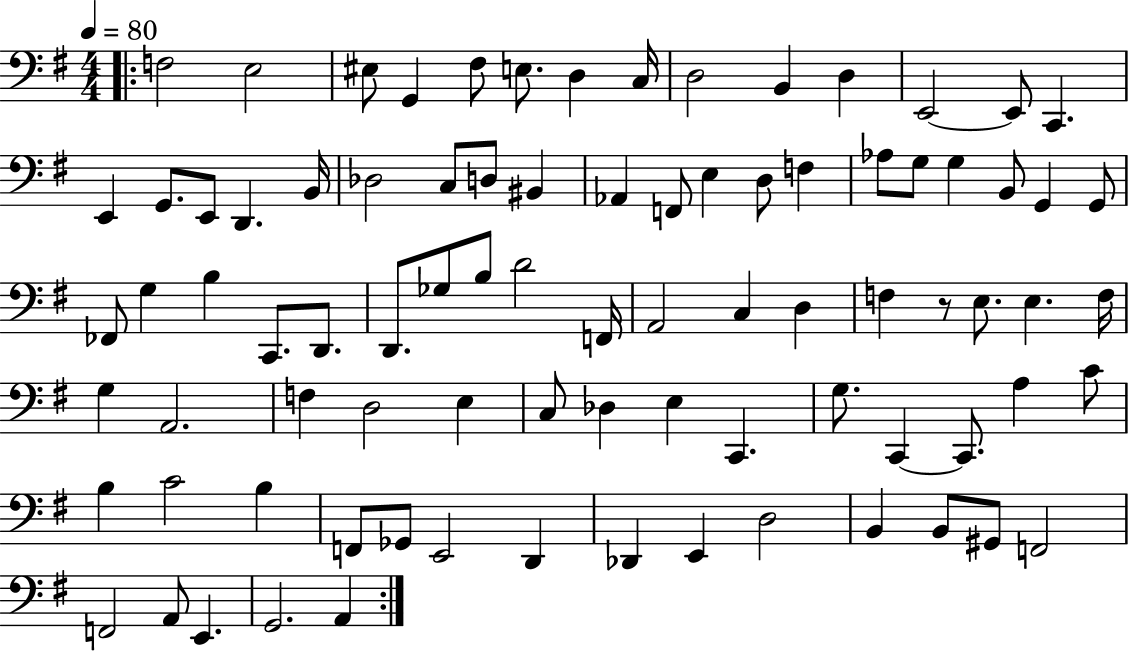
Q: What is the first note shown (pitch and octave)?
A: F3